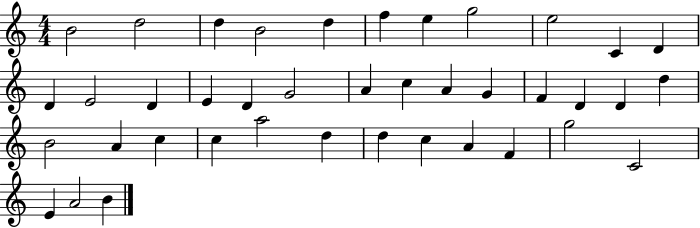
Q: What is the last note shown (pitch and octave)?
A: B4